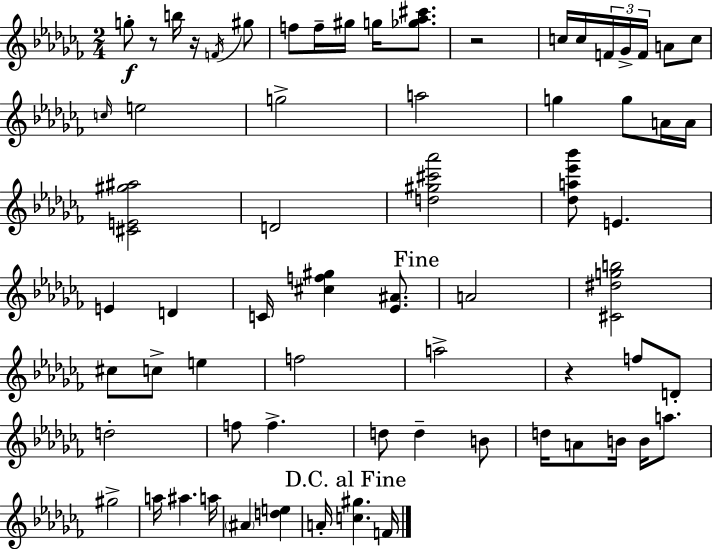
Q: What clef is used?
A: treble